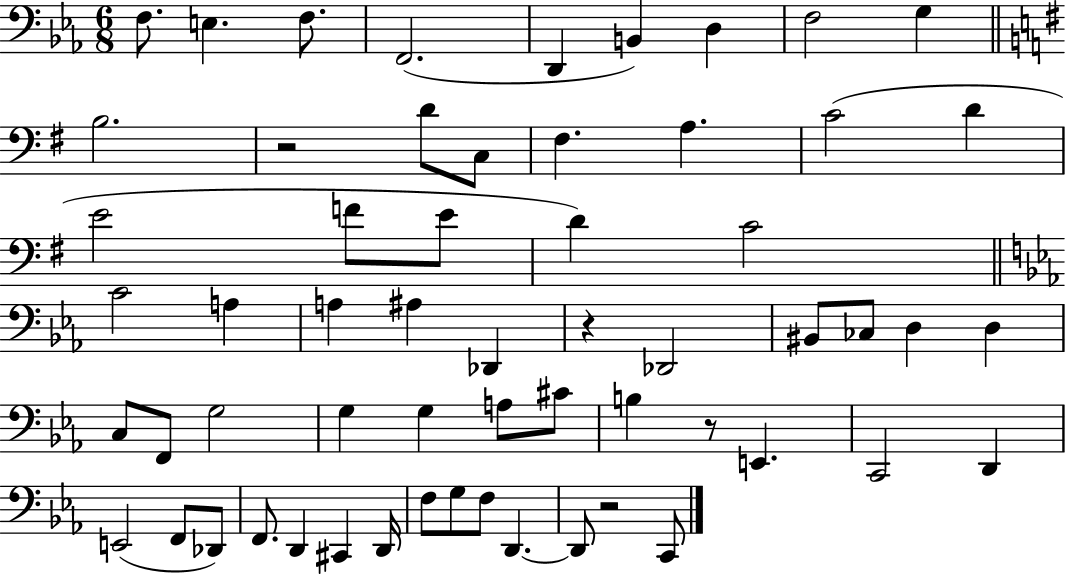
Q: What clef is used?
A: bass